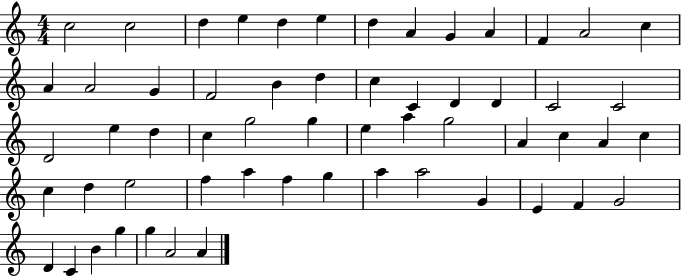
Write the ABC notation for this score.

X:1
T:
M:4/4
L:1/8
K:C
c4 c4 | d2 e2 d2 e2 | d2 A2 G2 A2 | F2 A4 c2 |
A2 A4 G2 | F4 B2 d2 | c2 C2 D2 D2 | C4 C4 |
D4 e2 d2 | c2 g4 g2 | e2 a2 g4 | A2 c2 A2 c2 |
c2 d2 e4 | f2 a2 f2 g2 | a2 a4 G2 | E2 F2 G4 |
D2 C2 B2 g2 | g2 A4 A2 |]